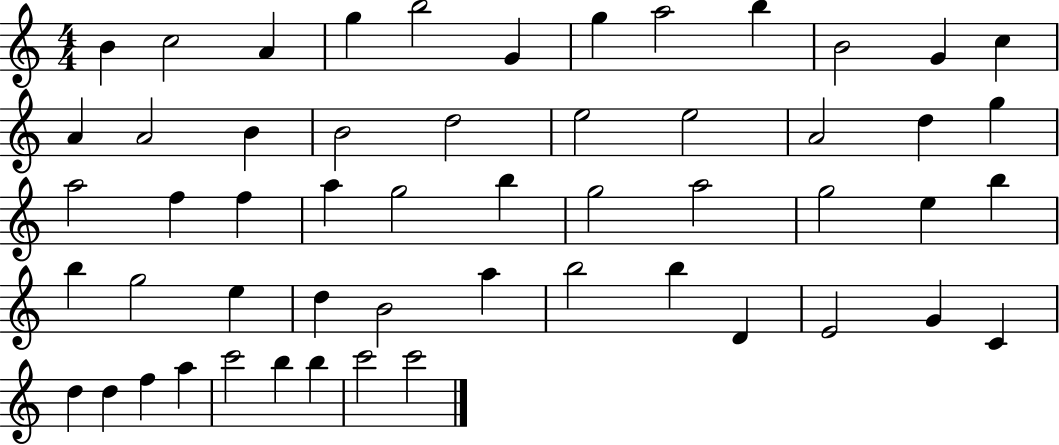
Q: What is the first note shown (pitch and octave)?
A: B4